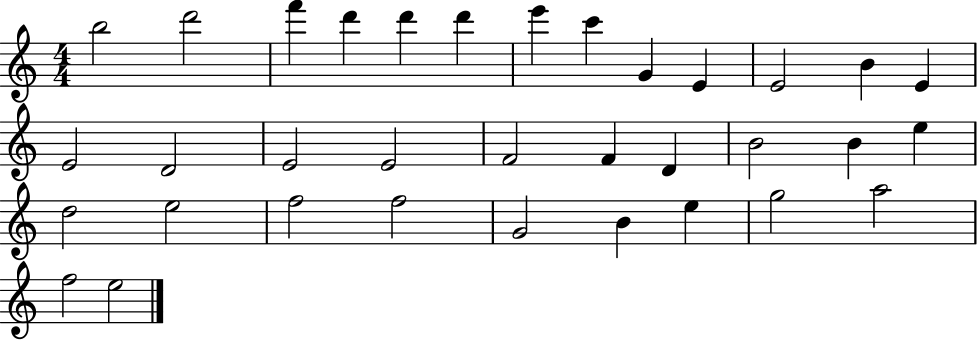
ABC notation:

X:1
T:
M:4/4
L:1/8
K:C
b4 d'4 | f'2 d'2 d'2 d'2 | e'2 c'2 G2 E2 | E4 B2 E2 |
E4 D4 | E4 E4 | F4 F2 D2 | B4 B2 e2 |
d4 e4 | f4 f4 | G4 B2 e2 | g4 a4 |
f4 e4 |]